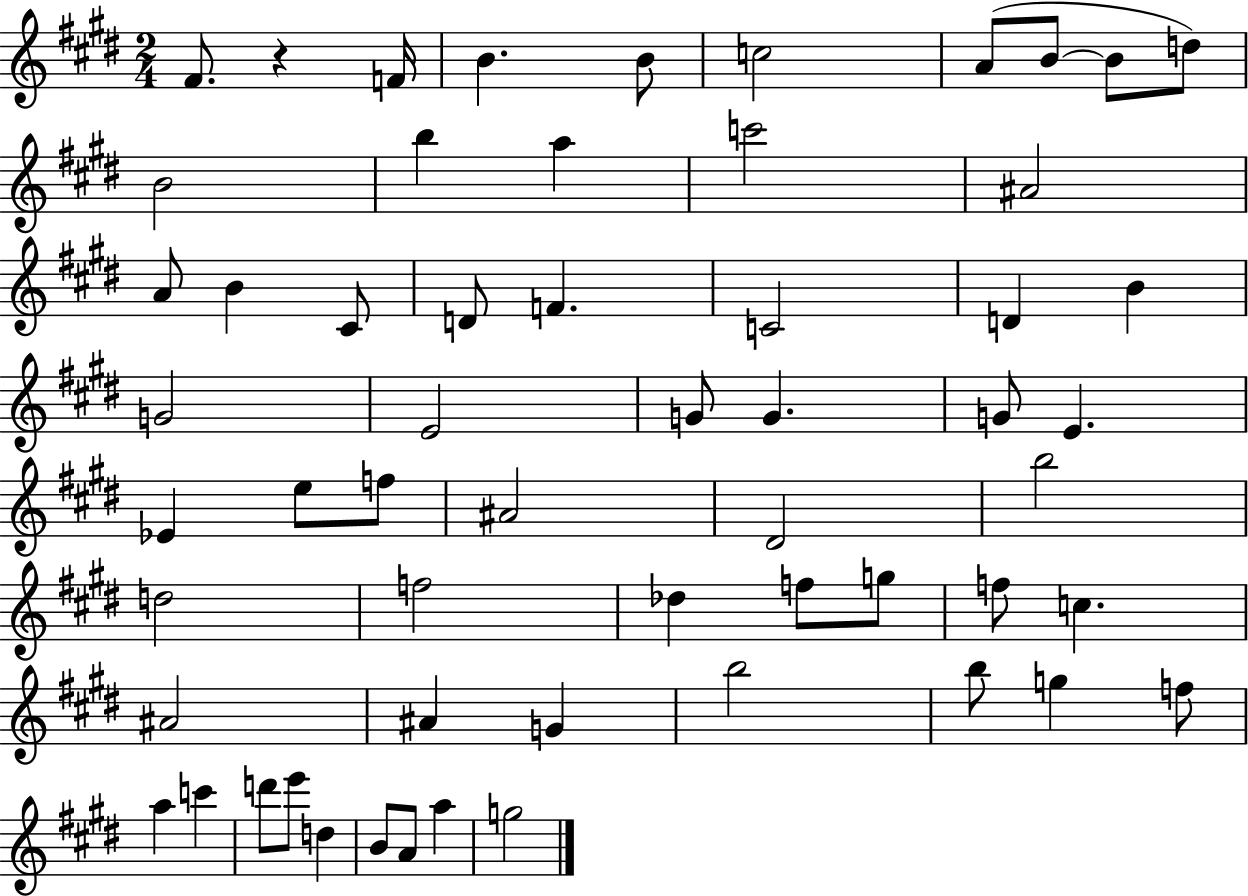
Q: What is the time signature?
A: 2/4